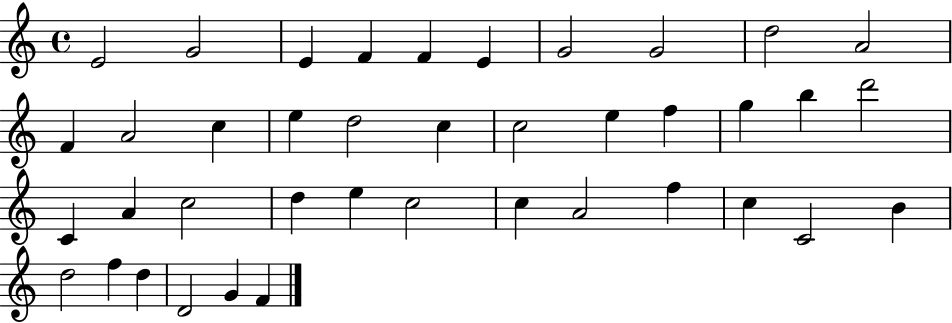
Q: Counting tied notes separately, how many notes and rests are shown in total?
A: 40